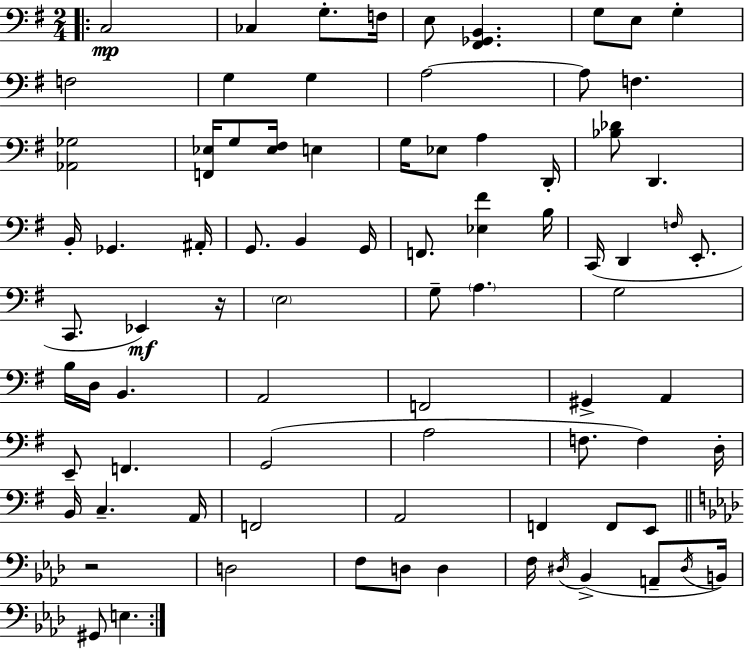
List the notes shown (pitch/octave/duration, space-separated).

C3/h Cb3/q G3/e. F3/s E3/e [F#2,Gb2,B2]/q. G3/e E3/e G3/q F3/h G3/q G3/q A3/h A3/e F3/q. [Ab2,Gb3]/h [F2,Eb3]/s G3/e [Eb3,F#3]/s E3/q G3/s Eb3/e A3/q D2/s [Bb3,Db4]/e D2/q. B2/s Gb2/q. A#2/s G2/e. B2/q G2/s F2/e. [Eb3,F#4]/q B3/s C2/s D2/q {F3/s} E2/e. C2/e. Eb2/q R/s E3/h G3/e A3/q. G3/h B3/s D3/s B2/q. A2/h F2/h G#2/q A2/q E2/e F2/q. G2/h A3/h F3/e. F3/q D3/s B2/s C3/q. A2/s F2/h A2/h F2/q F2/e E2/e R/h D3/h F3/e D3/e D3/q F3/s {D#3/s} Bb2/q A2/e {D#3/s} B2/s G#2/e E3/q.